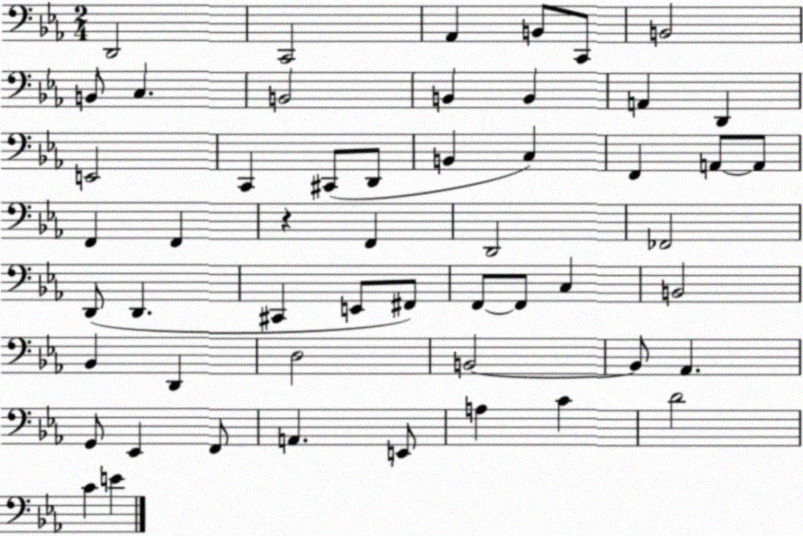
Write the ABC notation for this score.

X:1
T:
M:2/4
L:1/8
K:Eb clef=bass
D,,4 | C,,4 | A,,2 =B,, C,, | =B,,4 |
=B,, C,3 | =B,,4 | =B,,2 =B,,2 | =A,,2 D,,2 |
=E,,4 | C,,2 (^C,, D,, | =B,,2 C,2) | F,,2 =A,,- =A,, |
F,,2 F,,2 | z2 F,,2 | D,,4 | _F,,4 |
(D,, D,,3 | ^C,,2 =E,, ^F,,) | F,,- F,, C,2 | =B,,4 |
B,,2 D,,2 | D,4 | =B,,4- | =B,, A,,3 |
G,, E,,2 F,, | =A,,3 =E,, | =A,2 C2 | D4 |
C2 =E2 |]